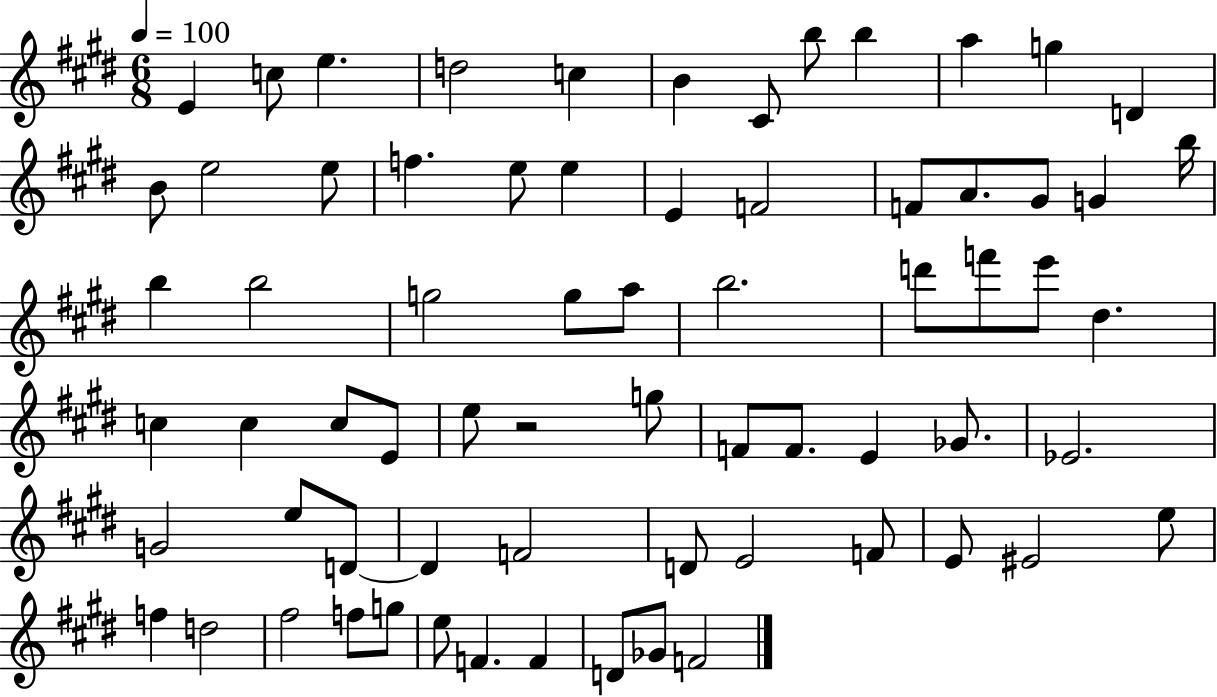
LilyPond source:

{
  \clef treble
  \numericTimeSignature
  \time 6/8
  \key e \major
  \tempo 4 = 100
  e'4 c''8 e''4. | d''2 c''4 | b'4 cis'8 b''8 b''4 | a''4 g''4 d'4 | \break b'8 e''2 e''8 | f''4. e''8 e''4 | e'4 f'2 | f'8 a'8. gis'8 g'4 b''16 | \break b''4 b''2 | g''2 g''8 a''8 | b''2. | d'''8 f'''8 e'''8 dis''4. | \break c''4 c''4 c''8 e'8 | e''8 r2 g''8 | f'8 f'8. e'4 ges'8. | ees'2. | \break g'2 e''8 d'8~ | d'4 f'2 | d'8 e'2 f'8 | e'8 eis'2 e''8 | \break f''4 d''2 | fis''2 f''8 g''8 | e''8 f'4. f'4 | d'8 ges'8 f'2 | \break \bar "|."
}